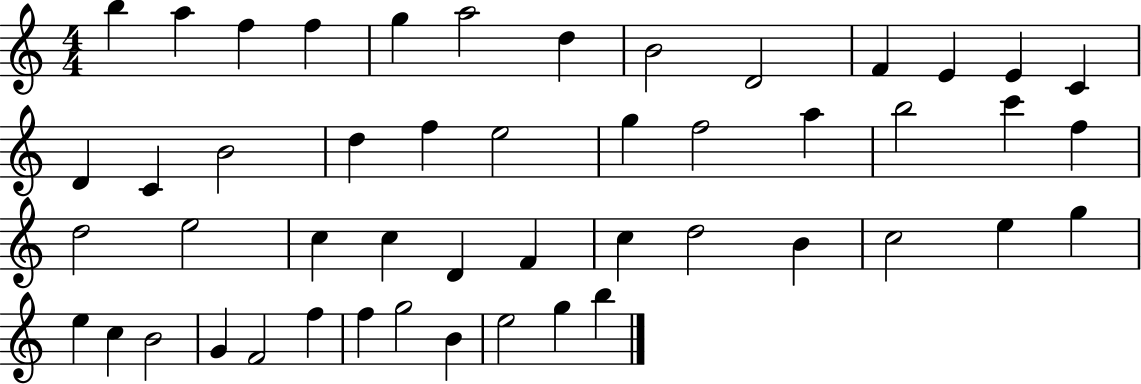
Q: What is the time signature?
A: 4/4